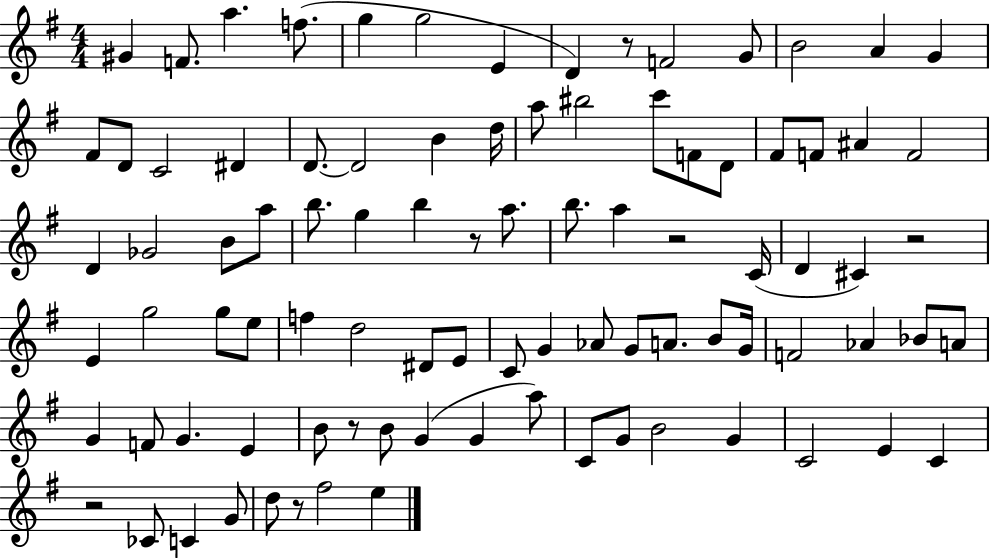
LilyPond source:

{
  \clef treble
  \numericTimeSignature
  \time 4/4
  \key g \major
  gis'4 f'8. a''4. f''8.( | g''4 g''2 e'4 | d'4) r8 f'2 g'8 | b'2 a'4 g'4 | \break fis'8 d'8 c'2 dis'4 | d'8.~ d'2 b'4 d''16 | a''8 bis''2 c'''8 f'8 d'8 | fis'8 f'8 ais'4 f'2 | \break d'4 ges'2 b'8 a''8 | b''8. g''4 b''4 r8 a''8. | b''8. a''4 r2 c'16( | d'4 cis'4) r2 | \break e'4 g''2 g''8 e''8 | f''4 d''2 dis'8 e'8 | c'8 g'4 aes'8 g'8 a'8. b'8 g'16 | f'2 aes'4 bes'8 a'8 | \break g'4 f'8 g'4. e'4 | b'8 r8 b'8 g'4( g'4 a''8) | c'8 g'8 b'2 g'4 | c'2 e'4 c'4 | \break r2 ces'8 c'4 g'8 | d''8 r8 fis''2 e''4 | \bar "|."
}